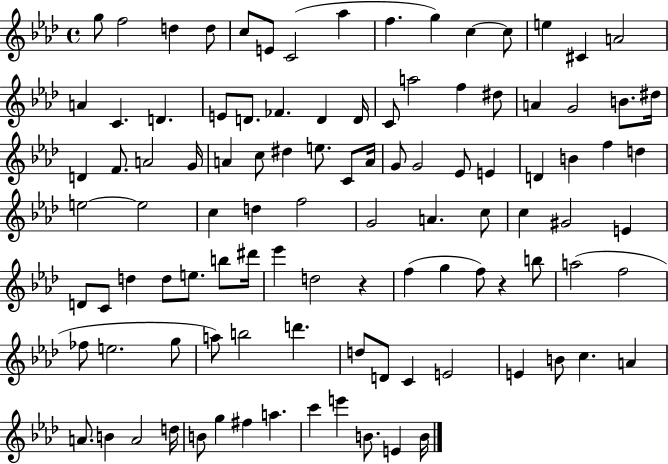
{
  \clef treble
  \time 4/4
  \defaultTimeSignature
  \key aes \major
  g''8 f''2 d''4 d''8 | c''8 e'8 c'2( aes''4 | f''4. g''4) c''4~ c''8 | e''4 cis'4 a'2 | \break a'4 c'4. d'4. | e'8 d'8. fes'4. d'4 d'16 | c'8 a''2 f''4 dis''8 | a'4 g'2 b'8. dis''16 | \break d'4 f'8. a'2 g'16 | a'4 c''8 dis''4 e''8. c'8 a'16 | g'8 g'2 ees'8 e'4 | d'4 b'4 f''4 d''4 | \break e''2~ e''2 | c''4 d''4 f''2 | g'2 a'4. c''8 | c''4 gis'2 e'4 | \break d'8 c'8 d''4 d''8 e''8. b''8 dis'''16 | ees'''4 d''2 r4 | f''4( g''4 f''8) r4 b''8 | a''2( f''2 | \break fes''8 e''2. g''8 | a''8) b''2 d'''4. | d''8 d'8 c'4 e'2 | e'4 b'8 c''4. a'4 | \break a'8. b'4 a'2 d''16 | b'8 g''4 fis''4 a''4. | c'''4 e'''4 b'8. e'4 b'16 | \bar "|."
}